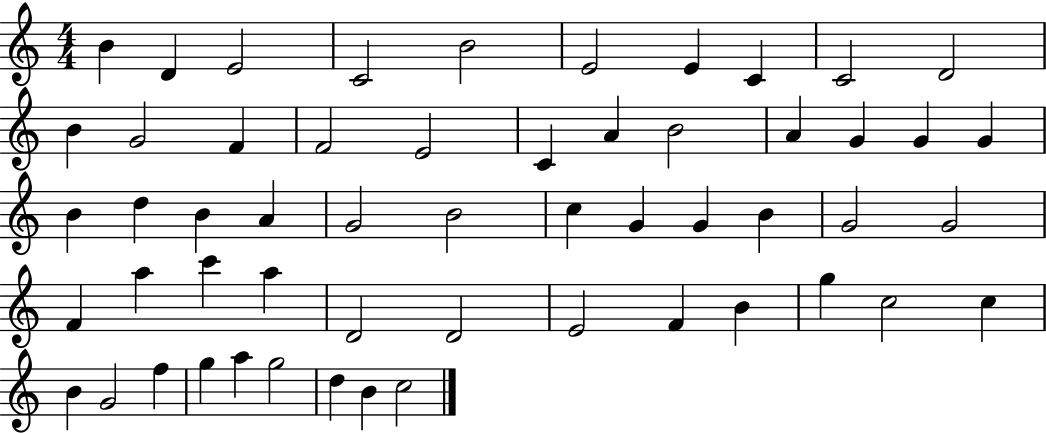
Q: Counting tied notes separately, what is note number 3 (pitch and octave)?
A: E4